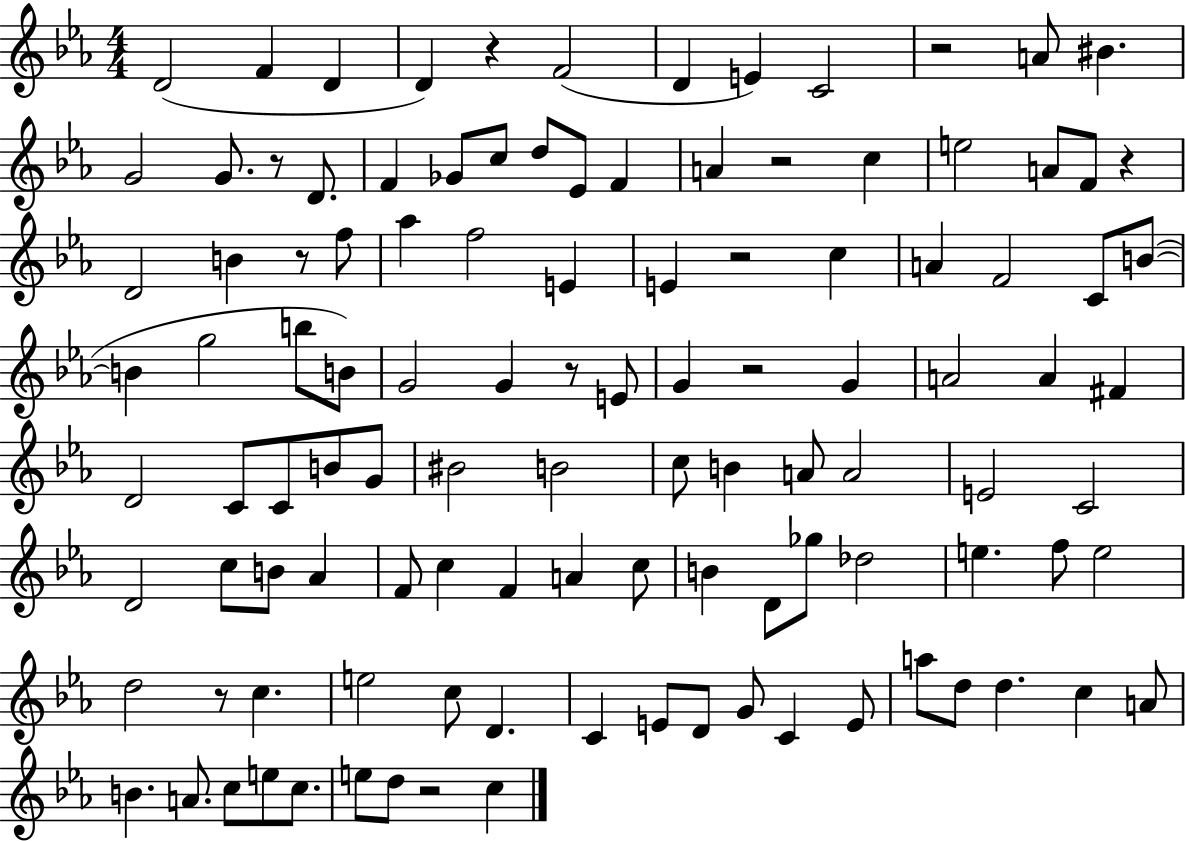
D4/h F4/q D4/q D4/q R/q F4/h D4/q E4/q C4/h R/h A4/e B#4/q. G4/h G4/e. R/e D4/e. F4/q Gb4/e C5/e D5/e Eb4/e F4/q A4/q R/h C5/q E5/h A4/e F4/e R/q D4/h B4/q R/e F5/e Ab5/q F5/h E4/q E4/q R/h C5/q A4/q F4/h C4/e B4/e B4/q G5/h B5/e B4/e G4/h G4/q R/e E4/e G4/q R/h G4/q A4/h A4/q F#4/q D4/h C4/e C4/e B4/e G4/e B#4/h B4/h C5/e B4/q A4/e A4/h E4/h C4/h D4/h C5/e B4/e Ab4/q F4/e C5/q F4/q A4/q C5/e B4/q D4/e Gb5/e Db5/h E5/q. F5/e E5/h D5/h R/e C5/q. E5/h C5/e D4/q. C4/q E4/e D4/e G4/e C4/q E4/e A5/e D5/e D5/q. C5/q A4/e B4/q. A4/e. C5/e E5/e C5/e. E5/e D5/e R/h C5/q